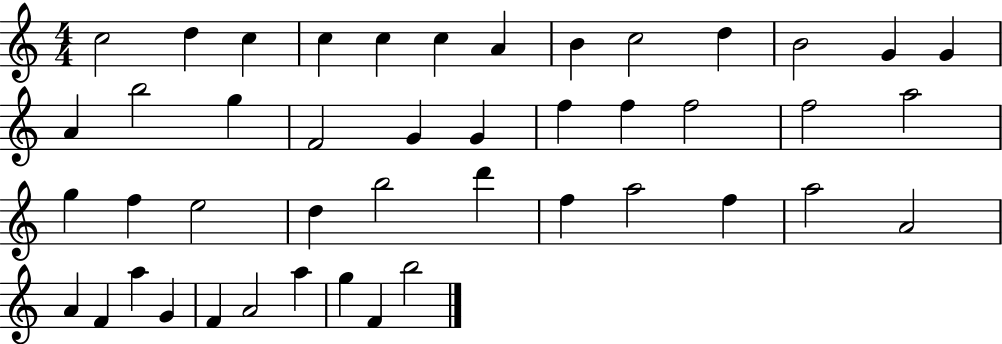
{
  \clef treble
  \numericTimeSignature
  \time 4/4
  \key c \major
  c''2 d''4 c''4 | c''4 c''4 c''4 a'4 | b'4 c''2 d''4 | b'2 g'4 g'4 | \break a'4 b''2 g''4 | f'2 g'4 g'4 | f''4 f''4 f''2 | f''2 a''2 | \break g''4 f''4 e''2 | d''4 b''2 d'''4 | f''4 a''2 f''4 | a''2 a'2 | \break a'4 f'4 a''4 g'4 | f'4 a'2 a''4 | g''4 f'4 b''2 | \bar "|."
}